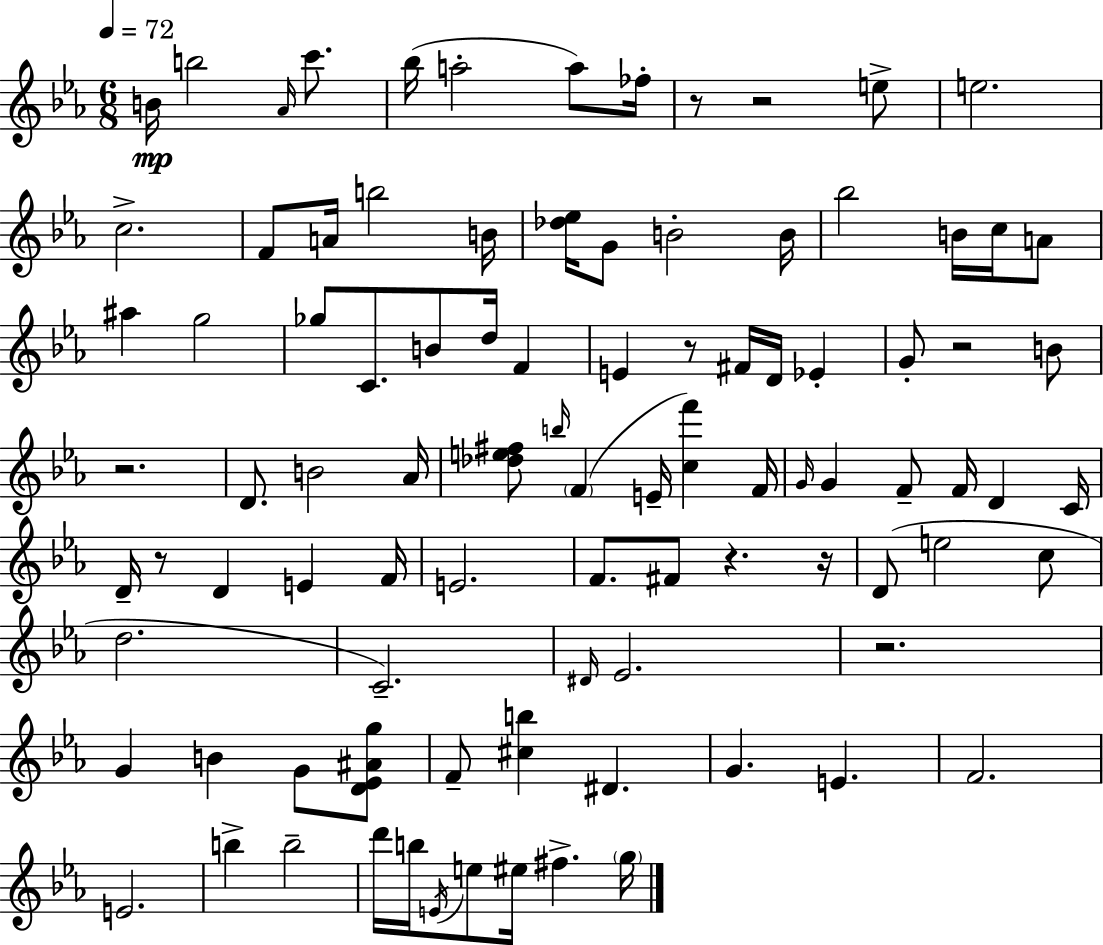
{
  \clef treble
  \numericTimeSignature
  \time 6/8
  \key c \minor
  \tempo 4 = 72
  b'16\mp b''2 \grace { aes'16 } c'''8. | bes''16( a''2-. a''8) fes''16-. | r8 r2 e''8-> | e''2. | \break c''2.-> | f'8 a'16 b''2 b'16 | <des'' ees''>16 g'8 b'2-. b'16 | bes''2 b'16 c''16 a'8 | \break ais''4 g''2 | ges''8 c'8. b'8 d''16 f'4 | e'4 r8 fis'16 d'16 ees'4-. | g'8-. r2 b'8 | \break r2. | d'8. b'2 aes'16 | <des'' e'' fis''>8 \grace { b''16 } \parenthesize f'4( e'16-- <c'' f'''>4) f'16 | \grace { g'16 } g'4 f'8-- f'16 d'4 c'16 | \break d'16-- r8 d'4 e'4 f'16 | e'2. | f'8. fis'8 r4. r16 | d'8( e''2 c''8 | \break d''2. | c'2.--) | \grace { dis'16 } ees'2. | r2. | \break g'4 b'4 g'8 <d' ees' ais' g''>8 | f'8-- <cis'' b''>4 dis'4. | g'4. e'4. | f'2. | \break e'2. | b''4-> b''2-- | d'''16 b''16 \acciaccatura { e'16 } e''8 eis''16 fis''4.-> \parenthesize g''16 | \bar "|."
}